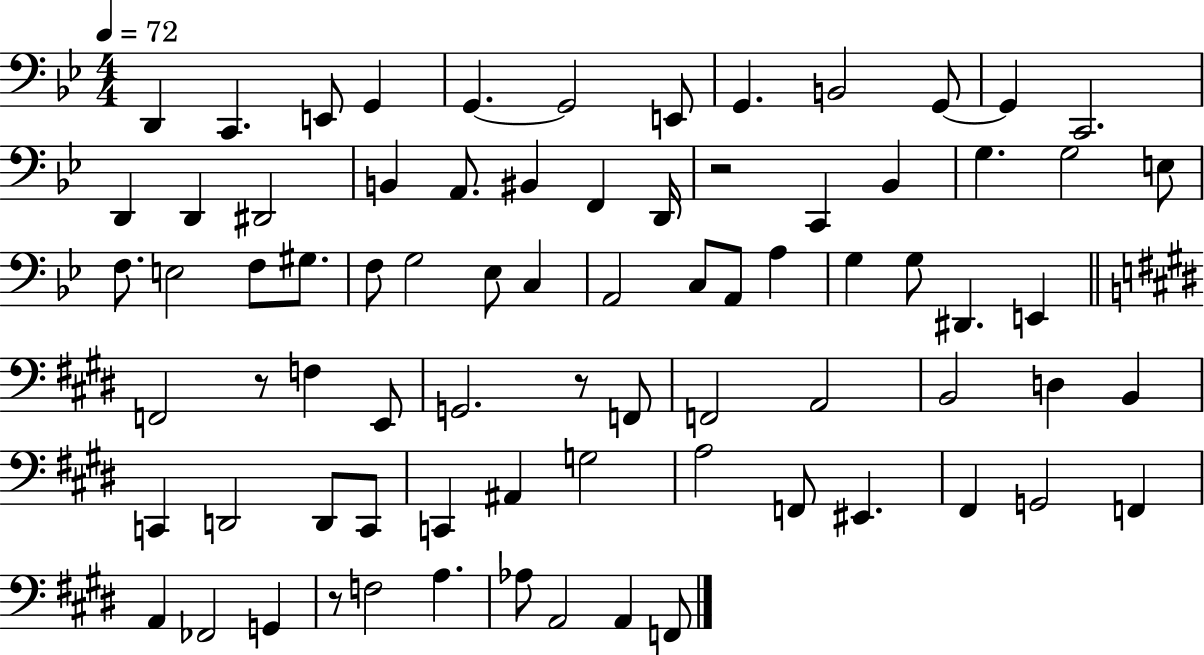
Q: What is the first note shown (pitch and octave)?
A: D2